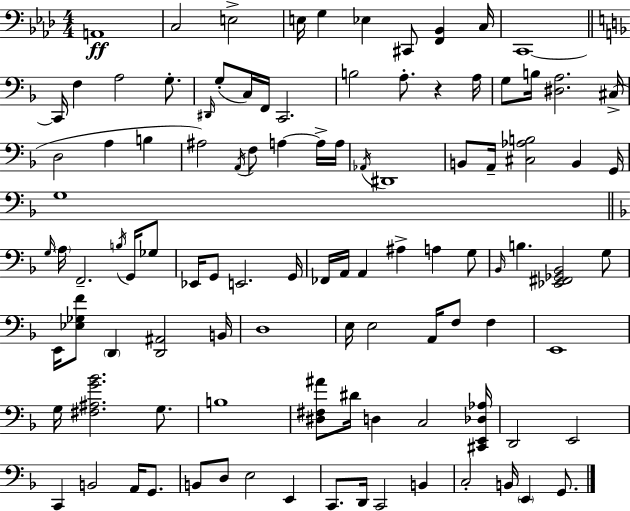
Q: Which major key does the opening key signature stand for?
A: Ab major